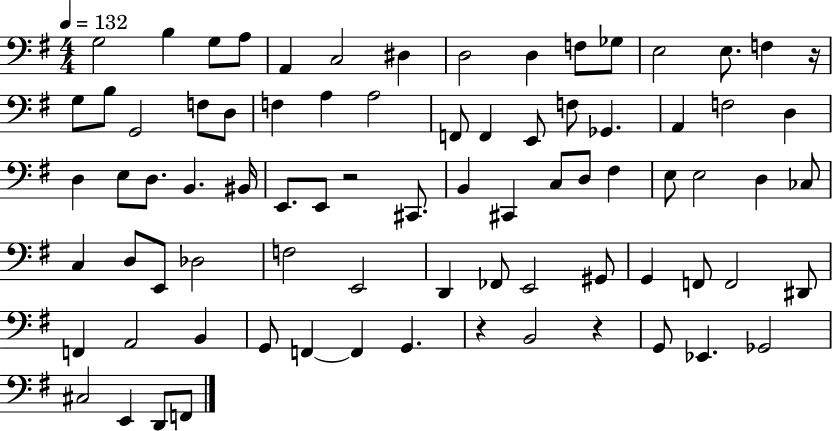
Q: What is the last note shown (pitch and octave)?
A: F2